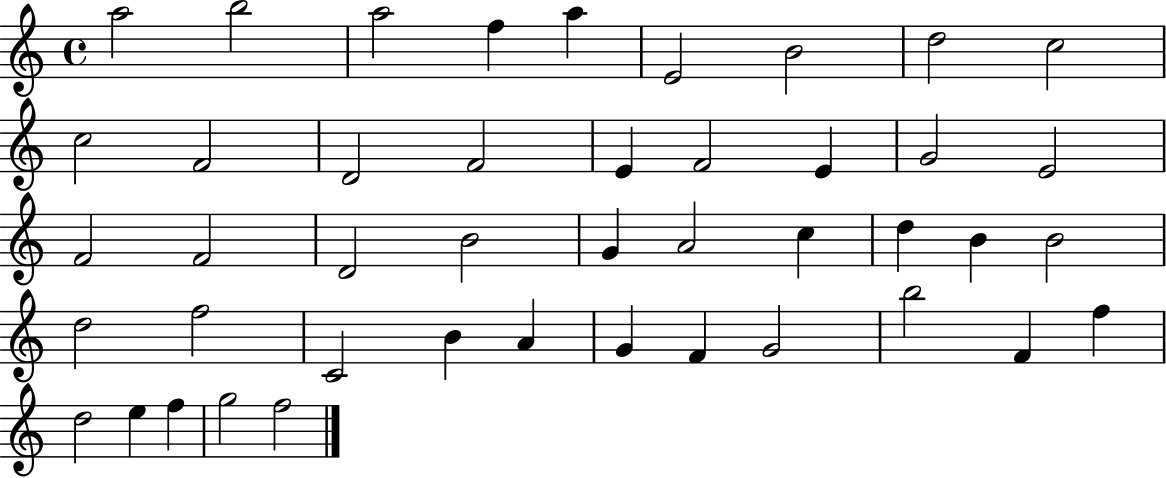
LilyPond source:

{
  \clef treble
  \time 4/4
  \defaultTimeSignature
  \key c \major
  a''2 b''2 | a''2 f''4 a''4 | e'2 b'2 | d''2 c''2 | \break c''2 f'2 | d'2 f'2 | e'4 f'2 e'4 | g'2 e'2 | \break f'2 f'2 | d'2 b'2 | g'4 a'2 c''4 | d''4 b'4 b'2 | \break d''2 f''2 | c'2 b'4 a'4 | g'4 f'4 g'2 | b''2 f'4 f''4 | \break d''2 e''4 f''4 | g''2 f''2 | \bar "|."
}